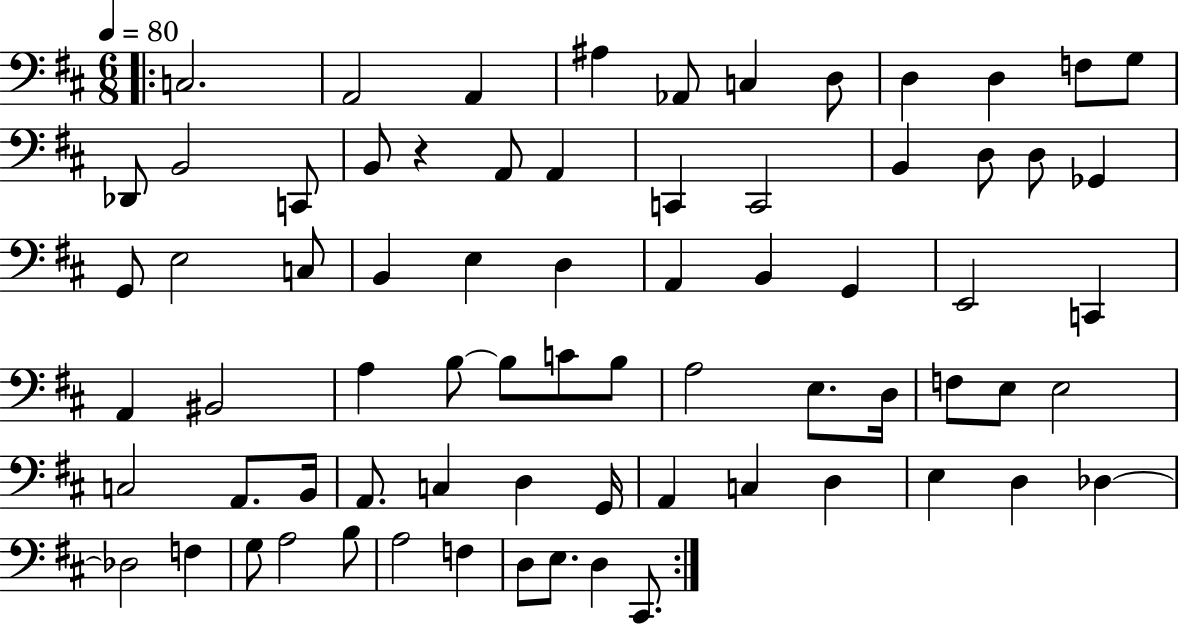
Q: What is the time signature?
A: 6/8